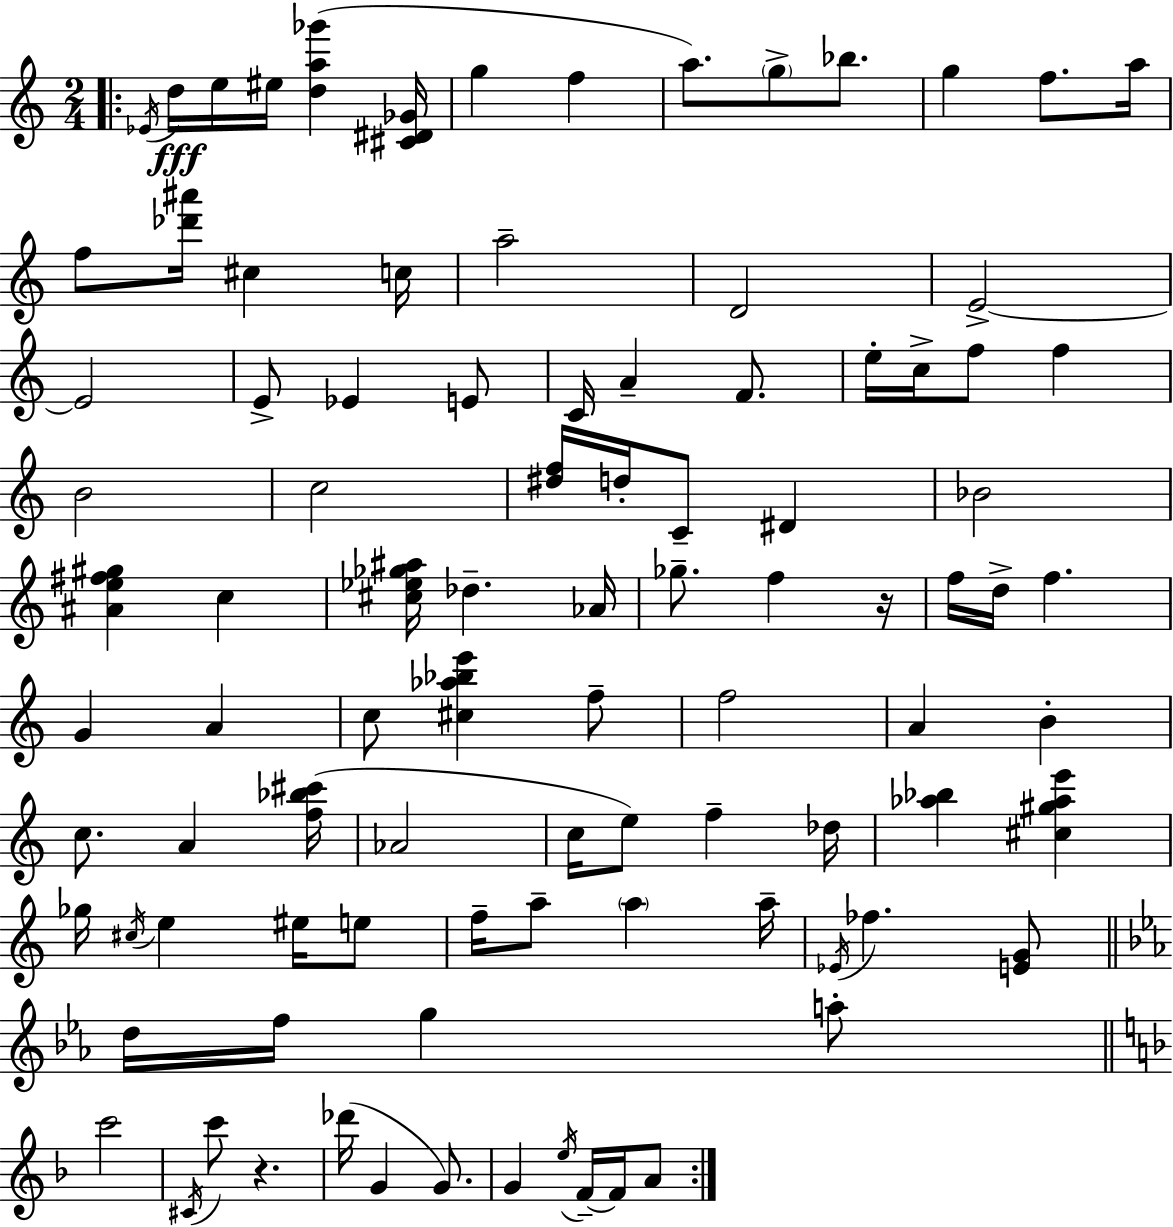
{
  \clef treble
  \numericTimeSignature
  \time 2/4
  \key a \minor
  \repeat volta 2 { \bar ".|:" \acciaccatura { ees'16 }\fff d''16 e''16 eis''16 <d'' a'' ges'''>4( <cis' dis' ges'>16 | g''4 f''4 | a''8.) \parenthesize g''8-> bes''8. | g''4 f''8. a''16 | \break f''8 <des''' ais'''>16 cis''4 c''16 | a''2-- | d'2 | e'2->~ | \break e'2 | e'8-> ees'4 e'8 | c'16 a'4-- f'8. | e''16-. c''16-> f''8 f''4 | \break b'2 | c''2 | <dis'' f''>16 d''16-. c'8-- dis'4 | bes'2 | \break <ais' e'' fis'' gis''>4 c''4 | <cis'' ees'' ges'' ais''>16 des''4.-- aes'16 | ges''8.-- f''4 r16 | f''16 d''16-> f''4. | \break g'4 a'4 | c''8 <cis'' aes'' bes'' e'''>4 f''8-- | f''2 | a'4 b'4-. | \break c''8. a'4 <f'' bes'' cis'''>16( | aes'2 | c''16 e''8) f''4-- des''16 | <aes'' bes''>4 <cis'' gis'' aes'' e'''>4 | \break ges''16 \acciaccatura { cis''16 } e''4 eis''16 e''8 | f''16-- a''8-- \parenthesize a''4 a''16-- | \acciaccatura { ees'16 } fes''4. <e' g'>8 | \bar "||" \break \key c \minor d''16 f''16 g''4 a''8-. | \bar "||" \break \key f \major c'''2 | \acciaccatura { cis'16 } c'''8 r4. | des'''16( g'4 g'8.) | g'4 \acciaccatura { e''16 } f'16--~ f'16 a'8 | \break }
}